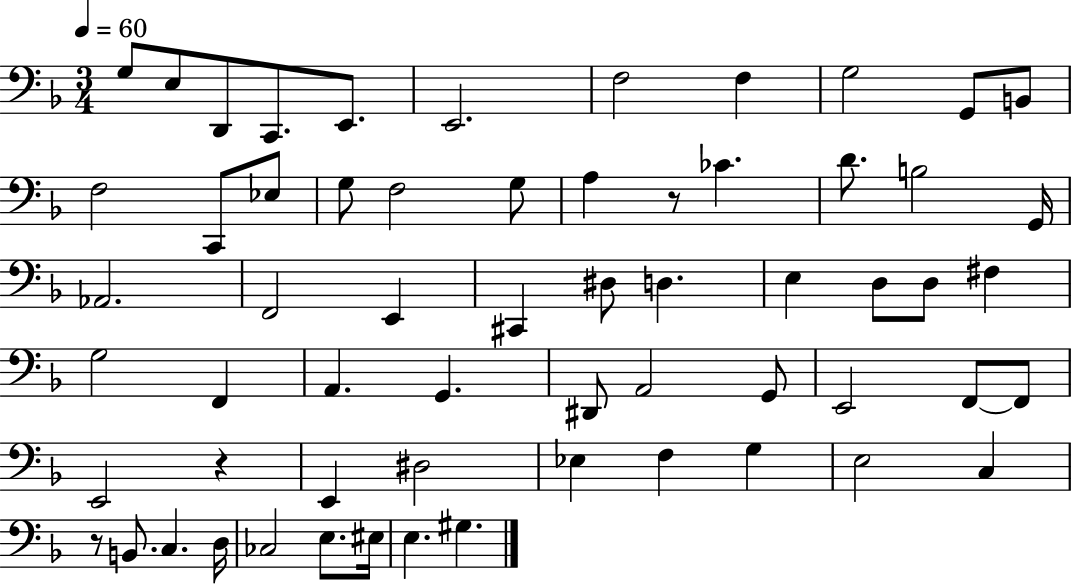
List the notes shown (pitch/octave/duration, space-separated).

G3/e E3/e D2/e C2/e. E2/e. E2/h. F3/h F3/q G3/h G2/e B2/e F3/h C2/e Eb3/e G3/e F3/h G3/e A3/q R/e Cb4/q. D4/e. B3/h G2/s Ab2/h. F2/h E2/q C#2/q D#3/e D3/q. E3/q D3/e D3/e F#3/q G3/h F2/q A2/q. G2/q. D#2/e A2/h G2/e E2/h F2/e F2/e E2/h R/q E2/q D#3/h Eb3/q F3/q G3/q E3/h C3/q R/e B2/e. C3/q. D3/s Cb3/h E3/e. E#3/s E3/q. G#3/q.